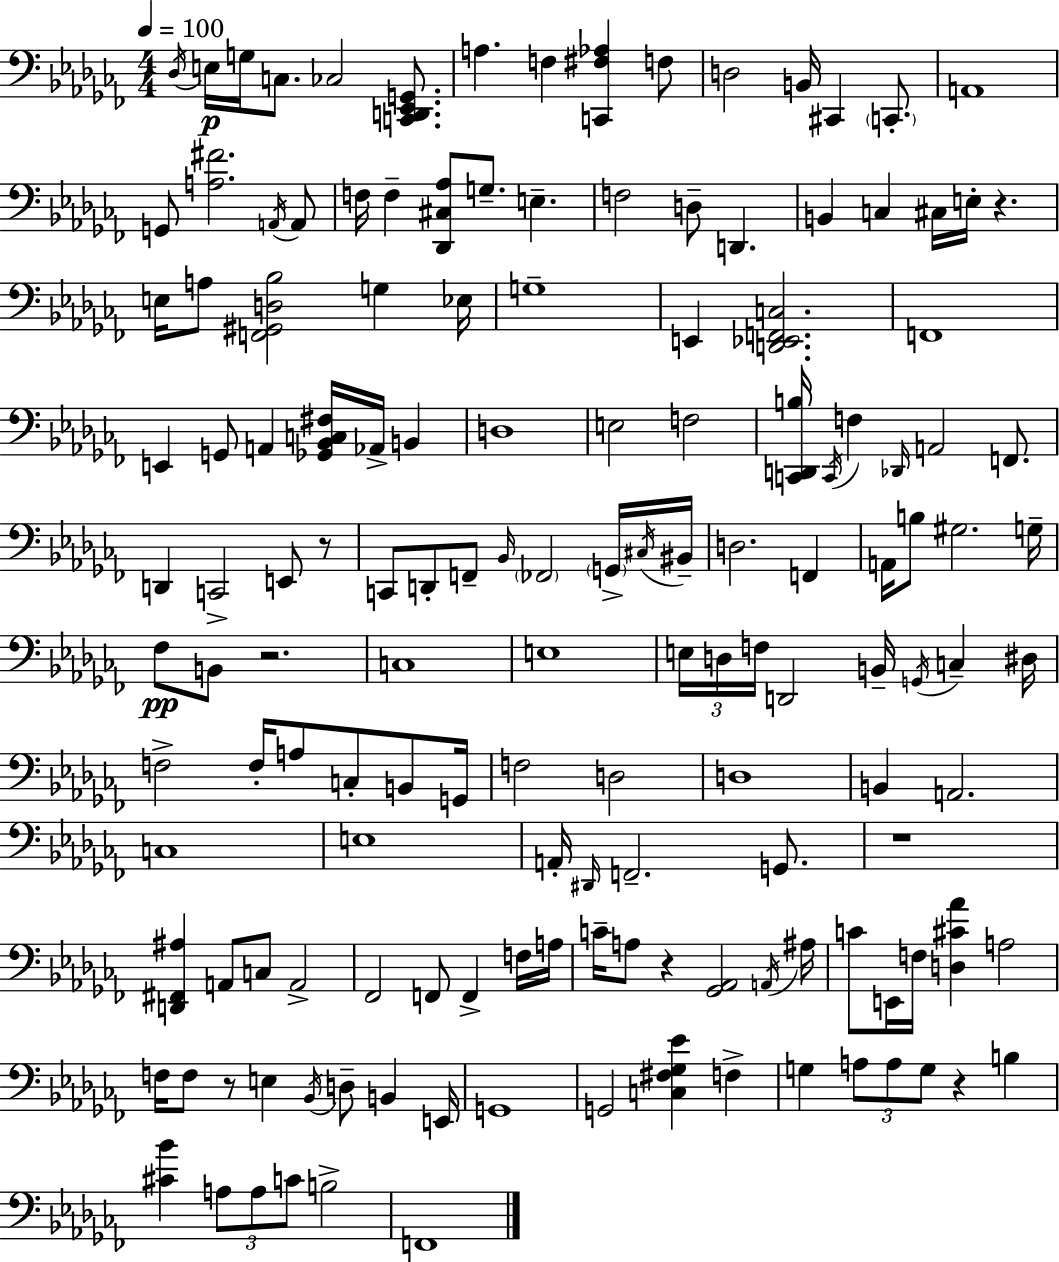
X:1
T:
M:4/4
L:1/8
Q:1/4=100
K:Abm clef=bass
{/D,/2} !p!=E,/2 =G,/2 =C,3/2 _C,4 [=C,,=D,,_E,,=G,,]3/2 | =A,3 =F,2 [=C,,^F,_A,]2 =F, | =D,4 =B,,/2 ^C,,2 .=C,,3/2 | =A,,8 |
=G,, [=A,^F]6 {/=A,,/2} =A,, | =F,/2 !tenuto!=F,2 [D,,^C,A,] !tenuto!=G,3/2 !tenuto!=E,3 | =F,4 !tenuto!=D, =D,,3 | =B,,2 =C,2 ^C,/2 .=E,/2 z3 |
=E,/2 =A, [=F,,^G,,=D,B,]4 =G,2 _E,/2 | !tenuto!=G,8 | =E,,2 [=D,,_E,,=F,,=C,]6 | =F,,8 |
=E,,2 =G,, =A,,2 [_G,,B,,=C,^F,]/2 !accent!_A,,/2 =B,,2 | =D,8 | =E,4 =F,4 | [=C,,=D,,=B,]/2 {/=C,,/2} =F,2 {_D,,/2} =A,,4 =F,,3/2 |
=D,,2 !accent!=C,,4 =E,, z | =C,, .=D,, !tenuto!=F,, {B,,/2} _F,,4 !accent!=G,,/2 {/^C,/2} !tenuto!^B,,/2 | =D,6 =F,,2 | =A,,/2 =B, ^G,6 !tenuto!=G,/2 |
!pp!F, =B,, z6 | =C,8 | =E,8 | (3=E,/2 =D,/2 =F,/2 =D,,4 !tenuto!=B,,/2 {/=G,,/2} !tenuto!=C,2 ^D,/2 |
!accent!=F,4 .=F,/2 =A, .=C, =B,, =G,,/2 | =F,4 =D,4 | =D,8 | =B,,2 =A,,6 |
=C,8 | =E,8 | .=A,,/2 {^D,,/2} !tenuto!=F,,6 =G,,3/2 | z8 |
[=D,,^F,,^A,]2 =A,, =C, !accent!=A,,4 | F,,4 =F,, !accent!=F,,2 =F,/2 =A,/2 | !tenuto!=C/2 =A, z2 [G,,_A,,]4 {/=A,,/2} ^A,/2 | =C =E,,/2 =F,/2 [=D,^CA]2 =A,4 |
=F,/2 =F, z =E,2 {/B,,/2} !tenuto!=D, =B,,2 =E,,/2 | =G,,8 | =G,,4 [=C,^F,_G,E]2 !accent!=F,2 | =G,2 (3=A, =A, =G, z2 =B,2 |
[^CB]2 (3=A, =A, =C !accent!=B,4 | =F,,8 |]